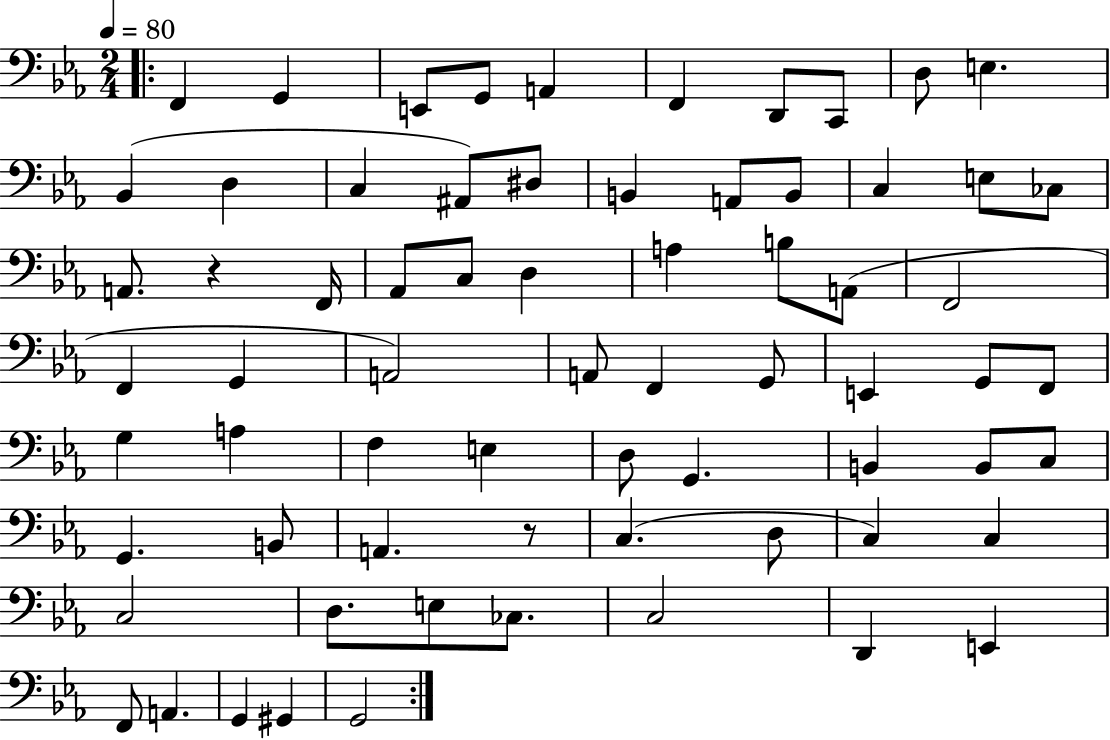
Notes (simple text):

F2/q G2/q E2/e G2/e A2/q F2/q D2/e C2/e D3/e E3/q. Bb2/q D3/q C3/q A#2/e D#3/e B2/q A2/e B2/e C3/q E3/e Cb3/e A2/e. R/q F2/s Ab2/e C3/e D3/q A3/q B3/e A2/e F2/h F2/q G2/q A2/h A2/e F2/q G2/e E2/q G2/e F2/e G3/q A3/q F3/q E3/q D3/e G2/q. B2/q B2/e C3/e G2/q. B2/e A2/q. R/e C3/q. D3/e C3/q C3/q C3/h D3/e. E3/e Cb3/e. C3/h D2/q E2/q F2/e A2/q. G2/q G#2/q G2/h